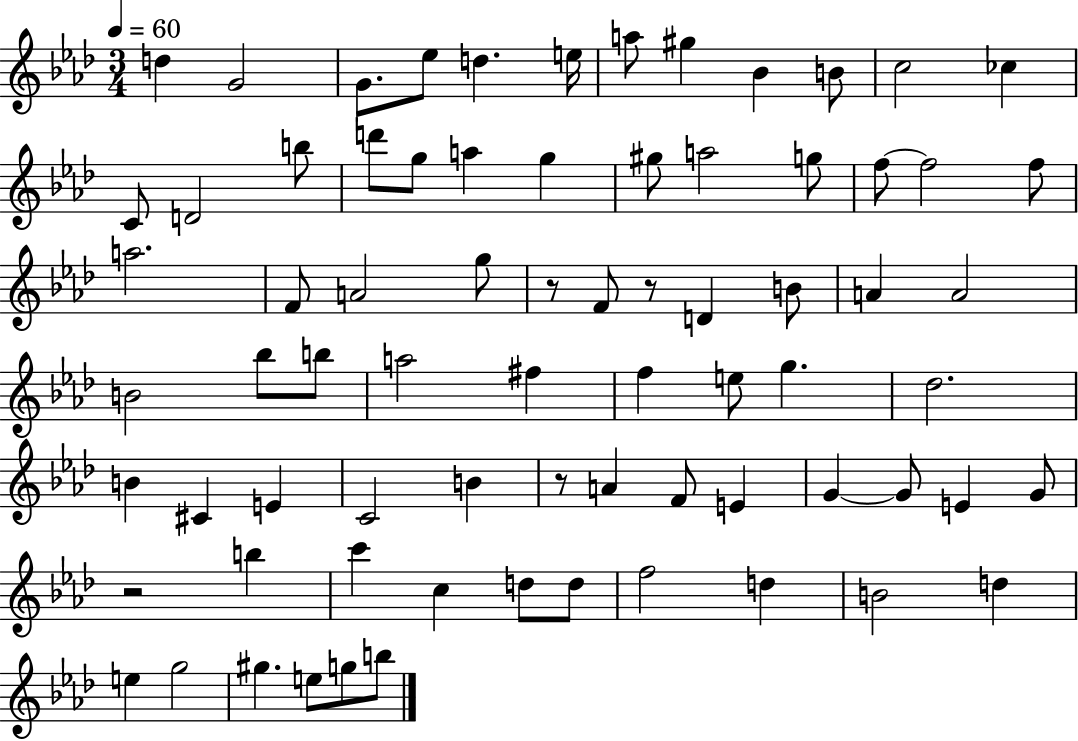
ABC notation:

X:1
T:
M:3/4
L:1/8
Q:1/4=60
K:Ab
=d2 G4 | G3/2 e =d3 =e/2 | =a ^g2 B2 =B | c4 _c2 |
C =D4 =b | =d' g =a2 g2 | ^g =a4 =g | f- f4 f |
=a6 | F =A4 g | z F z =D2 =B | =A2 =A4 |
=B4 _b =b | =a4 ^f2 | f2 =e g3 | d6 |
=B2 ^C2 =E2 | C4 =B2 | z =A2 F =E2 | G2- G =E2 G |
z4 =b2 | c'2 c2 =d =d | f4 =d2 | =B4 =d2 |
=e2 g4 | ^g3 =e =g =b |]